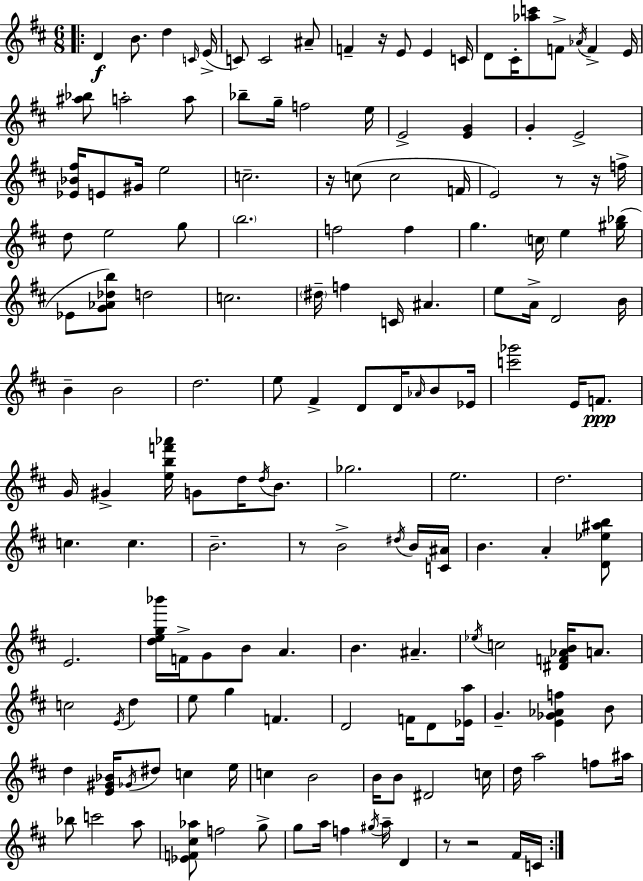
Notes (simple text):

D4/q B4/e. D5/q {C4/s} E4/s C4/e C4/h A#4/e F4/q R/s E4/e E4/q C4/s D4/e C#4/s [Ab5,C6]/e F4/e {Ab4/s} F4/q E4/s [A#5,Bb5]/e A5/h A5/e Bb5/e G5/s F5/h E5/s E4/h [E4,G4]/q G4/q E4/h [Eb4,Bb4,F#5]/s E4/e G#4/s E5/h C5/h. R/s C5/e C5/h F4/s E4/h R/e R/s F5/s D5/e E5/h G5/e B5/h. F5/h F5/q G5/q. C5/s E5/q [G#5,Bb5]/s Eb4/e [G4,Ab4,Db5,B5]/e D5/h C5/h. D#5/s F5/q C4/s A#4/q. E5/e A4/s D4/h B4/s B4/q B4/h D5/h. E5/e F#4/q D4/e D4/s {Ab4/s} B4/e Eb4/s [C6,Gb6]/h E4/s F4/e. G4/s G#4/q [E5,B5,F6,Ab6]/s G4/e D5/s {D5/s} B4/e. Gb5/h. E5/h. D5/h. C5/q. C5/q. B4/h. R/e B4/h {D#5/s} B4/s [C4,A#4]/s B4/q. A4/q [D4,Eb5,A#5,B5]/e E4/h. [D5,E5,G5,Bb6]/s F4/s G4/e B4/e A4/q. B4/q. A#4/q. {Eb5/s} C5/h [D#4,F4,Ab4,B4]/s A4/e. C5/h {E4/s} D5/q E5/e G5/q F4/q. D4/h F4/s D4/e [Eb4,A5]/s G4/q. [E4,Gb4,Ab4,F5]/q B4/e D5/q [E4,G#4,Bb4]/s {Gb4/s} D#5/e C5/q E5/s C5/q B4/h B4/s B4/e D#4/h C5/s D5/s A5/h F5/e A#5/s Bb5/e C6/h A5/e [Eb4,F4,C#5,Ab5]/e F5/h G5/e G5/e A5/s F5/q {G#5/s} A5/s D4/q R/e R/h F#4/s C4/s